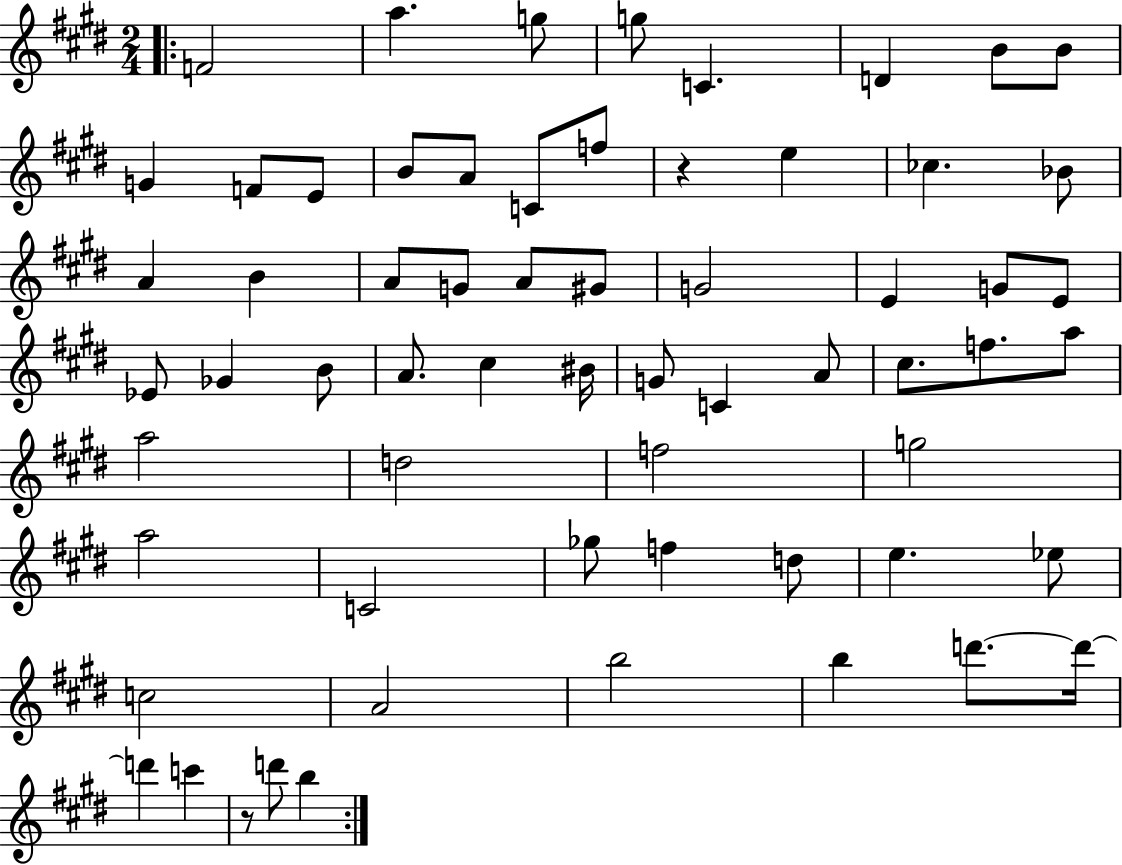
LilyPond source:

{
  \clef treble
  \numericTimeSignature
  \time 2/4
  \key e \major
  \repeat volta 2 { \bar ".|:" f'2 | a''4. g''8 | g''8 c'4. | d'4 b'8 b'8 | \break g'4 f'8 e'8 | b'8 a'8 c'8 f''8 | r4 e''4 | ces''4. bes'8 | \break a'4 b'4 | a'8 g'8 a'8 gis'8 | g'2 | e'4 g'8 e'8 | \break ees'8 ges'4 b'8 | a'8. cis''4 bis'16 | g'8 c'4 a'8 | cis''8. f''8. a''8 | \break a''2 | d''2 | f''2 | g''2 | \break a''2 | c'2 | ges''8 f''4 d''8 | e''4. ees''8 | \break c''2 | a'2 | b''2 | b''4 d'''8.~ d'''16~ | \break d'''4 c'''4 | r8 d'''8 b''4 | }
}